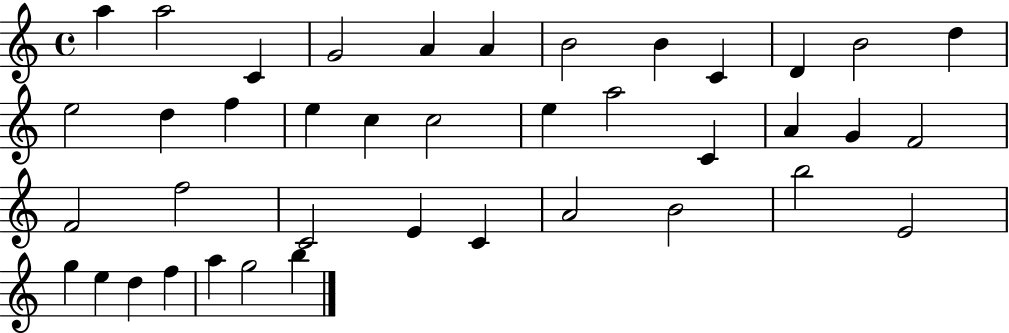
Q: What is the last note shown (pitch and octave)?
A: B5